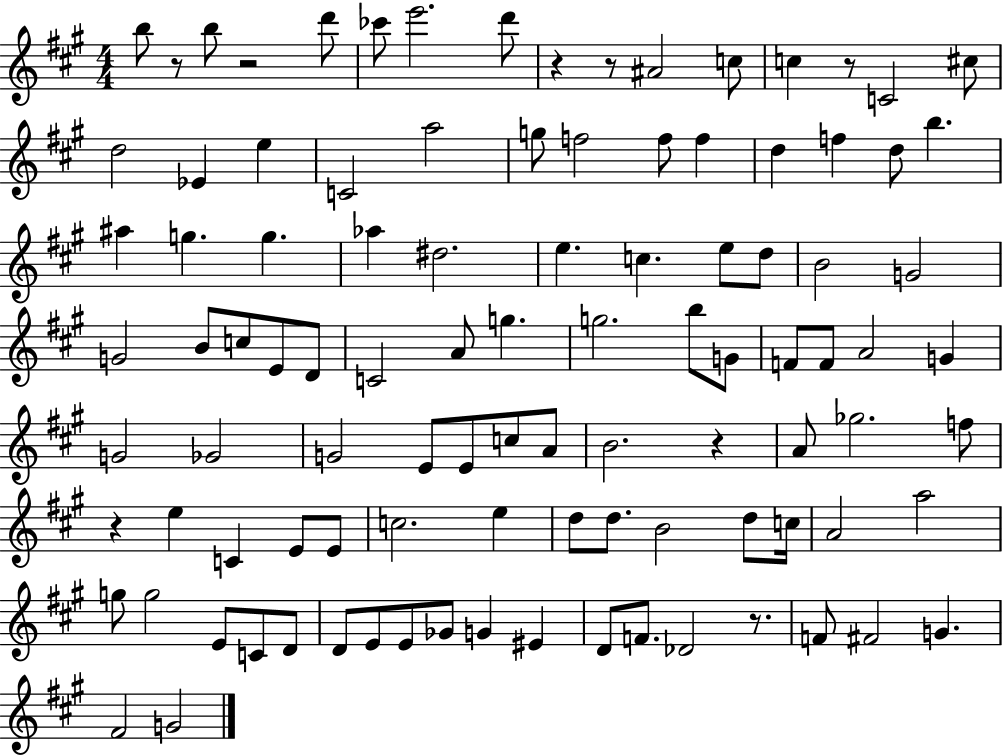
B5/e R/e B5/e R/h D6/e Cb6/e E6/h. D6/e R/q R/e A#4/h C5/e C5/q R/e C4/h C#5/e D5/h Eb4/q E5/q C4/h A5/h G5/e F5/h F5/e F5/q D5/q F5/q D5/e B5/q. A#5/q G5/q. G5/q. Ab5/q D#5/h. E5/q. C5/q. E5/e D5/e B4/h G4/h G4/h B4/e C5/e E4/e D4/e C4/h A4/e G5/q. G5/h. B5/e G4/e F4/e F4/e A4/h G4/q G4/h Gb4/h G4/h E4/e E4/e C5/e A4/e B4/h. R/q A4/e Gb5/h. F5/e R/q E5/q C4/q E4/e E4/e C5/h. E5/q D5/e D5/e. B4/h D5/e C5/s A4/h A5/h G5/e G5/h E4/e C4/e D4/e D4/e E4/e E4/e Gb4/e G4/q E#4/q D4/e F4/e. Db4/h R/e. F4/e F#4/h G4/q. F#4/h G4/h